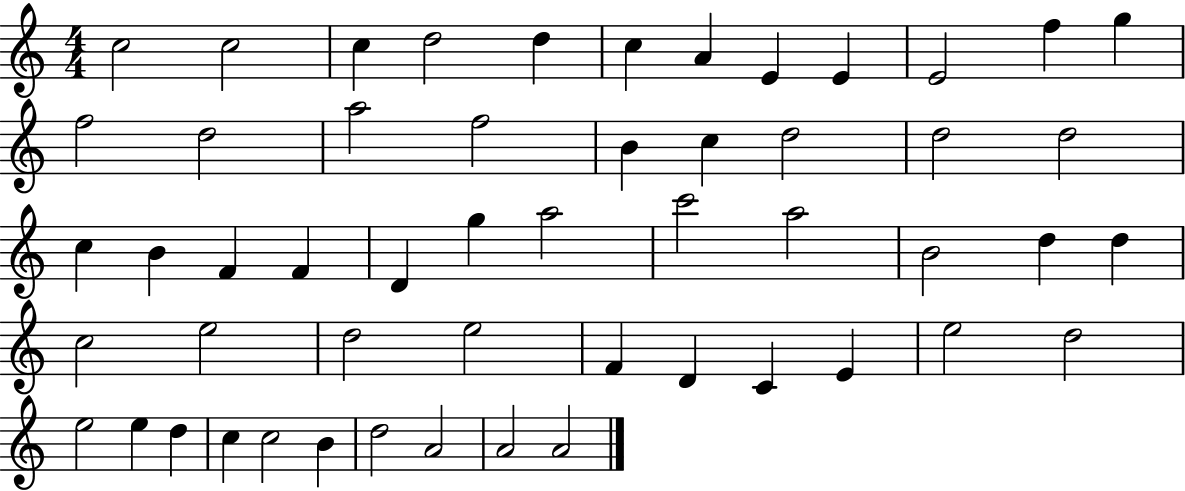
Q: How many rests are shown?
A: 0